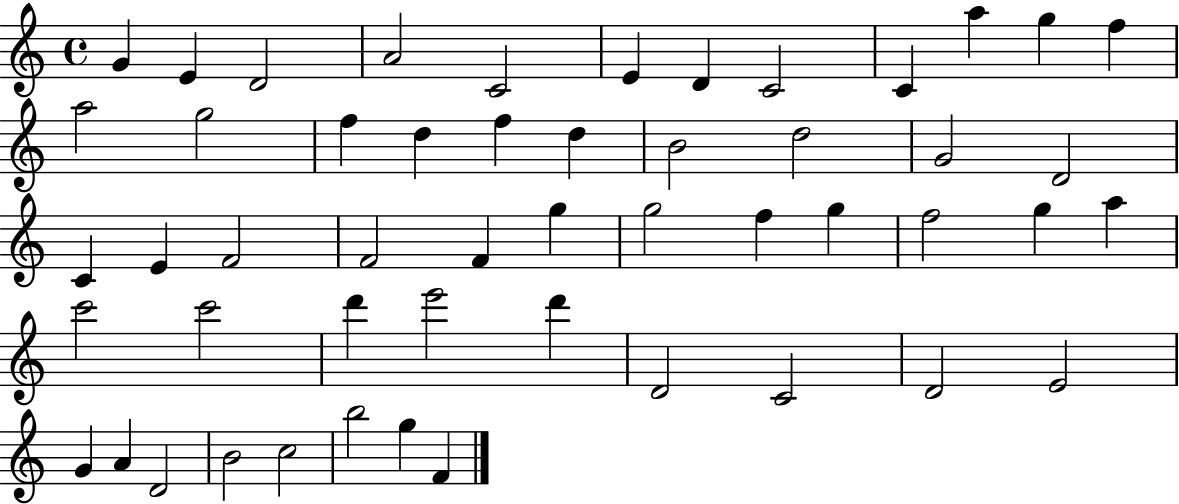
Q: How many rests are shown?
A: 0